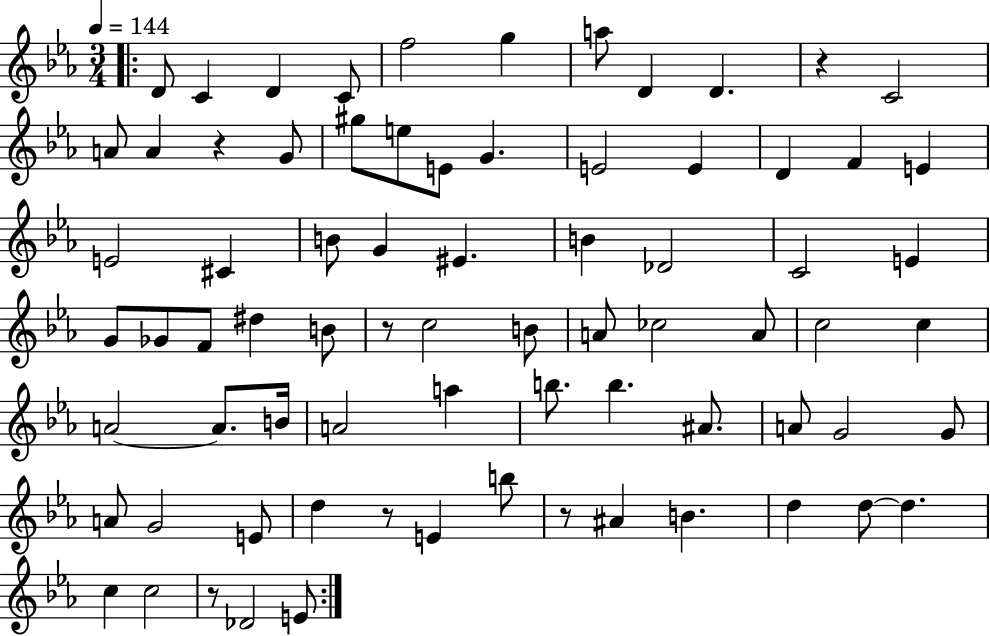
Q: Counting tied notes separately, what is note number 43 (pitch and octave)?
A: C5